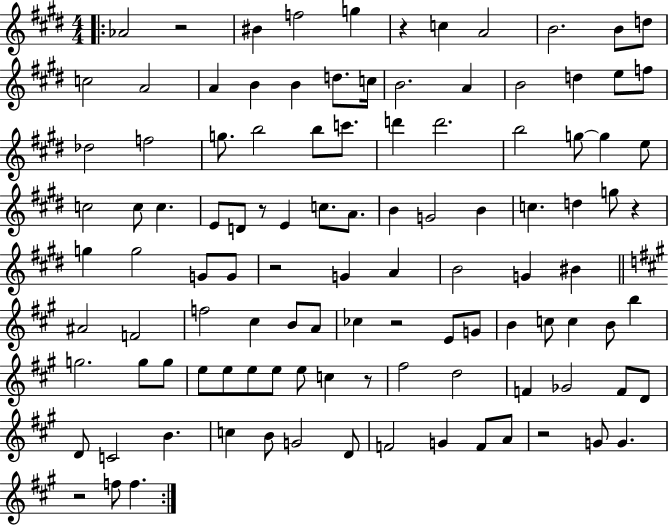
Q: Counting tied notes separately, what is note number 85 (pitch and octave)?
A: F4